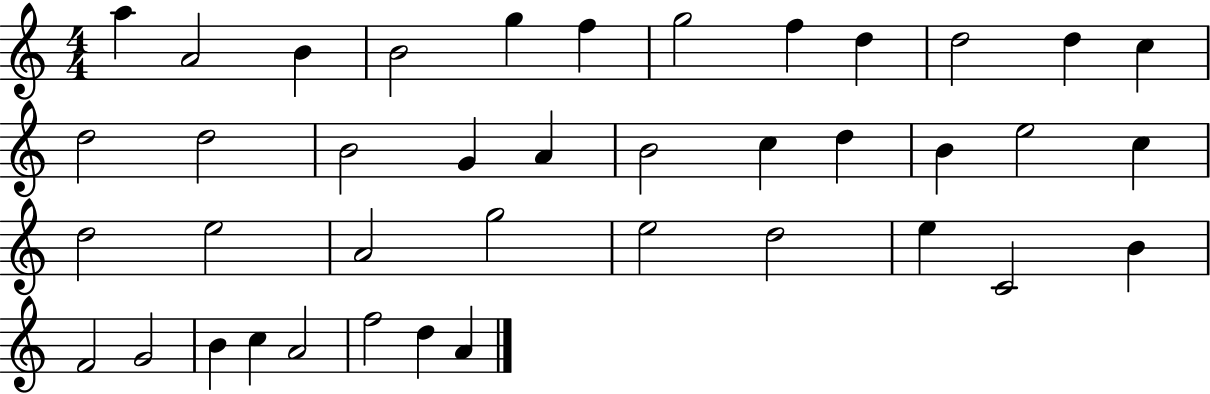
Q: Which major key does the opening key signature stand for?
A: C major